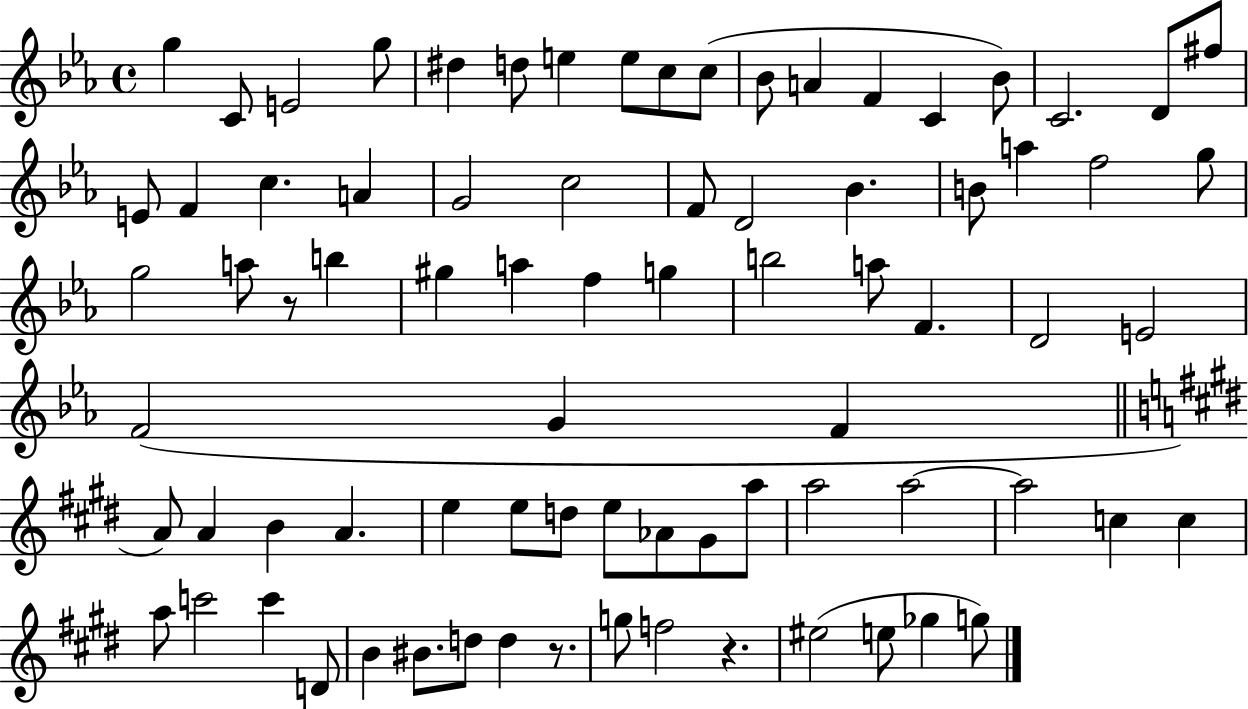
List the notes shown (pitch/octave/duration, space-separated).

G5/q C4/e E4/h G5/e D#5/q D5/e E5/q E5/e C5/e C5/e Bb4/e A4/q F4/q C4/q Bb4/e C4/h. D4/e F#5/e E4/e F4/q C5/q. A4/q G4/h C5/h F4/e D4/h Bb4/q. B4/e A5/q F5/h G5/e G5/h A5/e R/e B5/q G#5/q A5/q F5/q G5/q B5/h A5/e F4/q. D4/h E4/h F4/h G4/q F4/q A4/e A4/q B4/q A4/q. E5/q E5/e D5/e E5/e Ab4/e G#4/e A5/e A5/h A5/h A5/h C5/q C5/q A5/e C6/h C6/q D4/e B4/q B#4/e. D5/e D5/q R/e. G5/e F5/h R/q. E#5/h E5/e Gb5/q G5/e